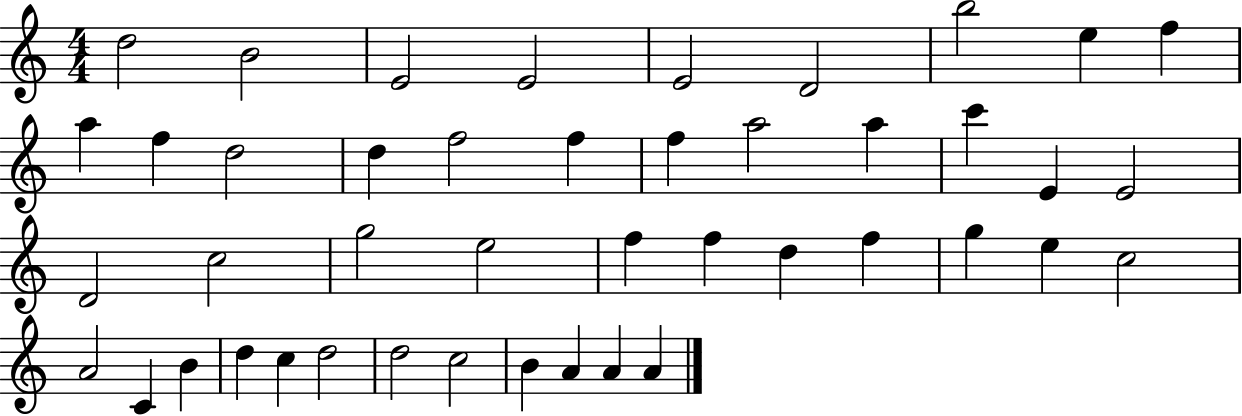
D5/h B4/h E4/h E4/h E4/h D4/h B5/h E5/q F5/q A5/q F5/q D5/h D5/q F5/h F5/q F5/q A5/h A5/q C6/q E4/q E4/h D4/h C5/h G5/h E5/h F5/q F5/q D5/q F5/q G5/q E5/q C5/h A4/h C4/q B4/q D5/q C5/q D5/h D5/h C5/h B4/q A4/q A4/q A4/q